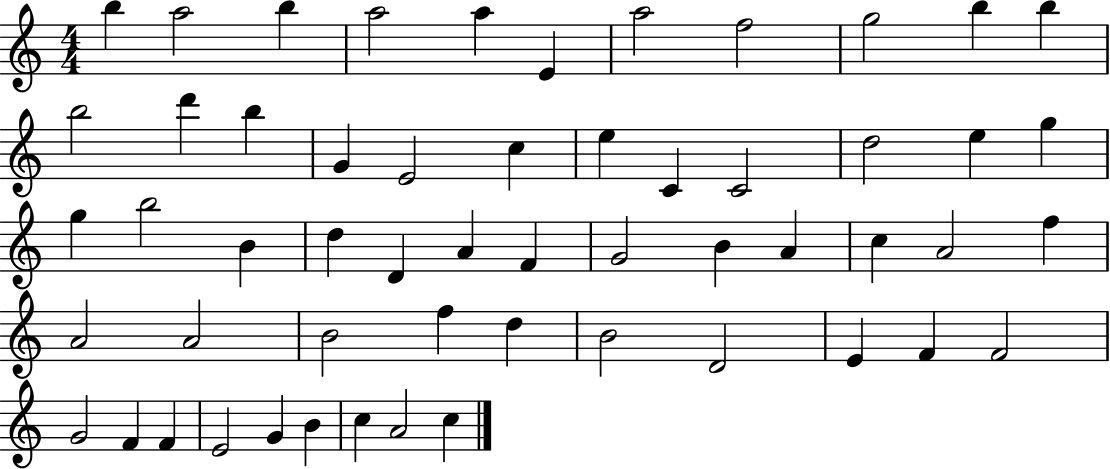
B5/q A5/h B5/q A5/h A5/q E4/q A5/h F5/h G5/h B5/q B5/q B5/h D6/q B5/q G4/q E4/h C5/q E5/q C4/q C4/h D5/h E5/q G5/q G5/q B5/h B4/q D5/q D4/q A4/q F4/q G4/h B4/q A4/q C5/q A4/h F5/q A4/h A4/h B4/h F5/q D5/q B4/h D4/h E4/q F4/q F4/h G4/h F4/q F4/q E4/h G4/q B4/q C5/q A4/h C5/q